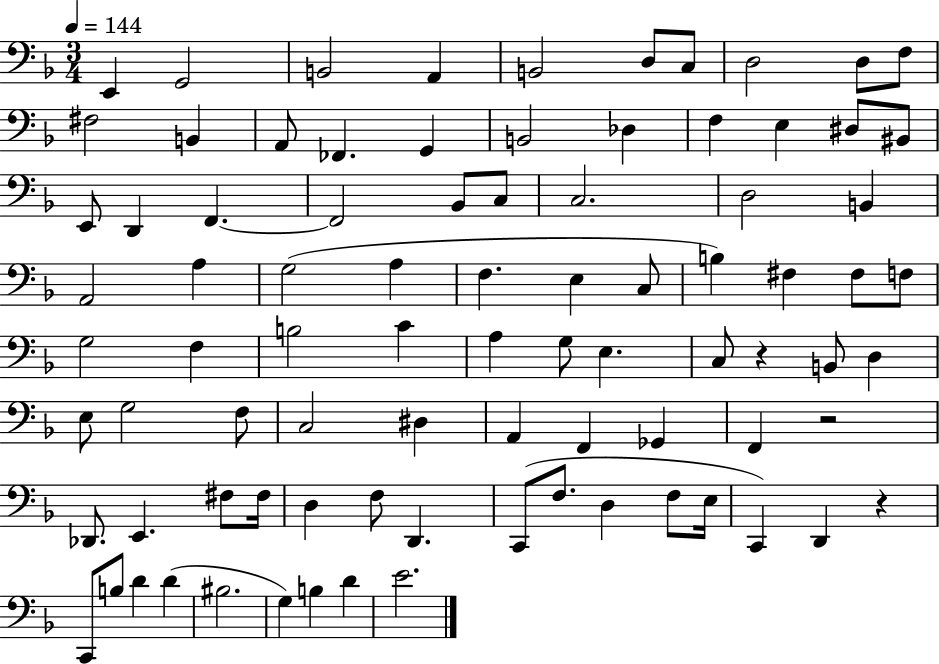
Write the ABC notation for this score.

X:1
T:
M:3/4
L:1/8
Q:1/4=144
K:F clef=bass
E,,2 G,,4 | =B,,4 A,,2 | =B,,4 D, C, | D,4 D, F, |
^F,4 =B,,2 | A,, _F,,3 G,,2 | =B,,4 _D,2 | F,2 E,2 ^D, ^B,, |
E,, D,,2 F,,3- | F,,4 B,, C, | C,6 | D,4 =B,,2 |
A,,4 A,2 | (G,4 A,2 | F,3 E,2 C, | =B,2) ^F,2 ^F, =F, |
G,4 F,2 | =B,4 C2 | A,2 G, E,3 | C, z2 =B,, D,2 |
E, G,4 F, | C,4 ^D,2 | A,,2 F,,2 _G,,2 | F,,2 z4 |
_D,,3/2 E,,3 ^F, ^F,/2 | D,2 F, D,,3 | (C,, F,3/2 D,2 F, E,/2 | C,,2) D,,2 z2 |
C,, =B, D2 (D2 | ^B,6 | G,2) =B,2 D2 | E6 |]